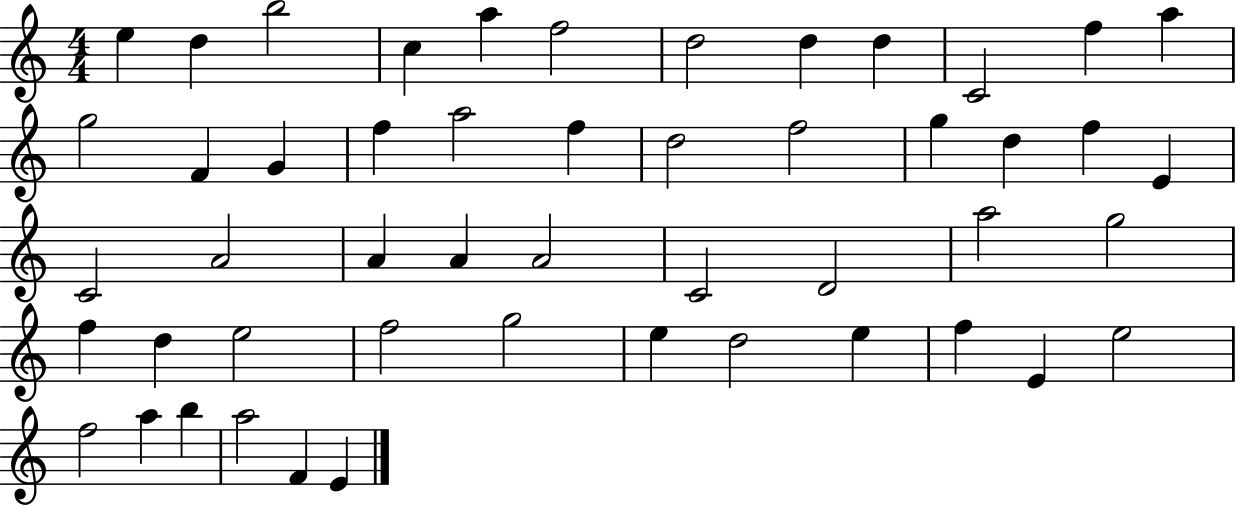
E5/q D5/q B5/h C5/q A5/q F5/h D5/h D5/q D5/q C4/h F5/q A5/q G5/h F4/q G4/q F5/q A5/h F5/q D5/h F5/h G5/q D5/q F5/q E4/q C4/h A4/h A4/q A4/q A4/h C4/h D4/h A5/h G5/h F5/q D5/q E5/h F5/h G5/h E5/q D5/h E5/q F5/q E4/q E5/h F5/h A5/q B5/q A5/h F4/q E4/q